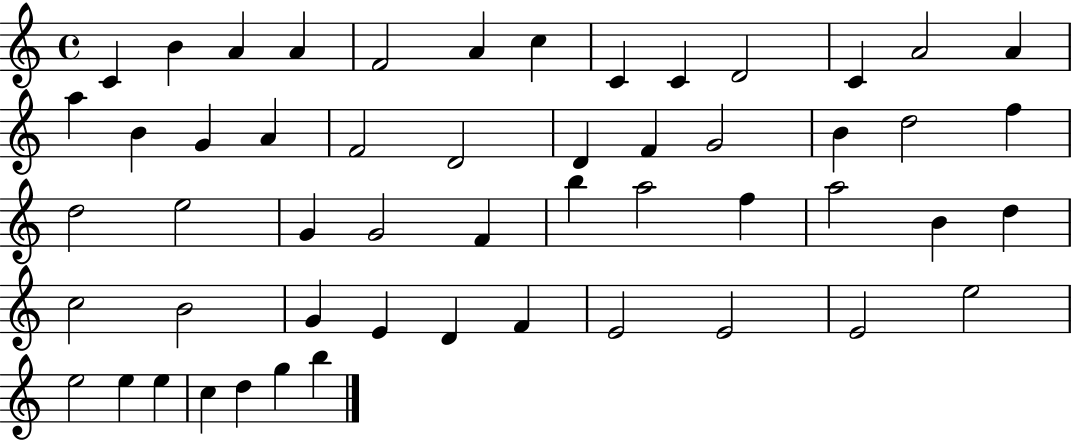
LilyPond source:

{
  \clef treble
  \time 4/4
  \defaultTimeSignature
  \key c \major
  c'4 b'4 a'4 a'4 | f'2 a'4 c''4 | c'4 c'4 d'2 | c'4 a'2 a'4 | \break a''4 b'4 g'4 a'4 | f'2 d'2 | d'4 f'4 g'2 | b'4 d''2 f''4 | \break d''2 e''2 | g'4 g'2 f'4 | b''4 a''2 f''4 | a''2 b'4 d''4 | \break c''2 b'2 | g'4 e'4 d'4 f'4 | e'2 e'2 | e'2 e''2 | \break e''2 e''4 e''4 | c''4 d''4 g''4 b''4 | \bar "|."
}